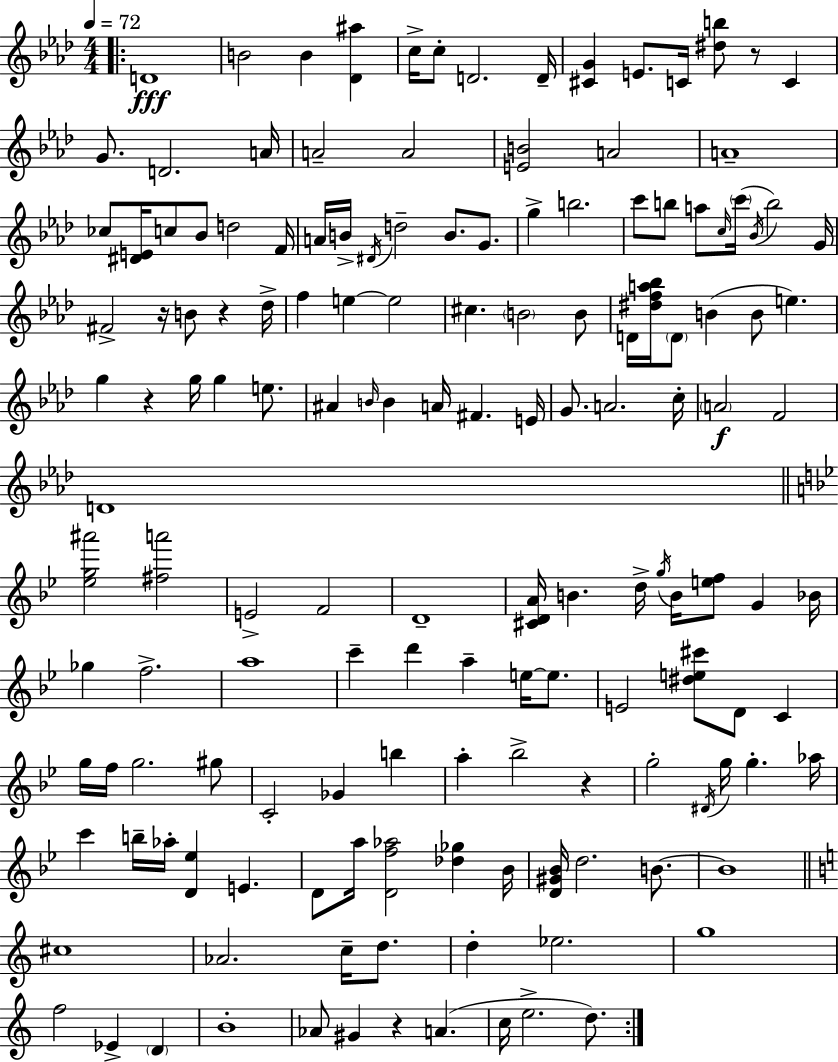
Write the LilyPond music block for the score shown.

{
  \clef treble
  \numericTimeSignature
  \time 4/4
  \key f \minor
  \tempo 4 = 72
  \repeat volta 2 { \bar ".|:" d'1\fff | b'2 b'4 <des' ais''>4 | c''16-> c''8-. d'2. d'16-- | <cis' g'>4 e'8. c'16 <dis'' b''>8 r8 c'4 | \break g'8. d'2. a'16 | a'2-- a'2 | <e' b'>2 a'2 | a'1-- | \break ces''8 <dis' e'>16 c''8 bes'8 d''2 f'16 | a'16 b'16-> \acciaccatura { dis'16 } d''2-- b'8. g'8. | g''4-> b''2. | c'''8 b''8 a''8 \grace { c''16 }( \parenthesize c'''16 \acciaccatura { bes'16 }) b''2 g'16 | \break fis'2-> r16 b'8 r4 des''16-> | f''4 e''4~ e''2 | cis''4. \parenthesize b'2 b'8 | d'16 <dis'' f'' a'' bes''>16 \parenthesize d'8 b'4( b'8 e''4.) | \break g''4 r4 g''16 g''4 e''8. | ais'4 \grace { b'16 } b'4 a'16 fis'4. e'16 | g'8. a'2. c''16-. | \parenthesize a'2\f f'2 | \break d'1 | \bar "||" \break \key bes \major <ees'' g'' ais'''>2 <fis'' a'''>2 | e'2-> f'2 | d'1-- | <cis' d' a'>16 b'4. d''16-> \acciaccatura { g''16 } b'16 <e'' f''>8 g'4 bes'16 | \break ges''4 f''2.-> | a''1 | c'''4-- d'''4 a''4-- e''16~ e''8. | e'2 <dis'' e'' cis'''>8 d'8 c'4 | \break g''16 f''16 g''2. gis''8 | c'2-. ges'4 b''4 | a''4-. bes''2-> r4 | g''2-. \acciaccatura { dis'16 } g''16 g''4.-. aes''16 | \break c'''4 b''16-- aes''16-. <d' ees''>4 e'4. | d'8 a''16 <d' f'' aes''>2 <des'' ges''>4 bes'16 | <d' gis' bes'>16 d''2. b'8.~ | b'1 | \break \bar "||" \break \key c \major cis''1 | aes'2. c''16-- d''8. | d''4-. ees''2. | g''1 | \break f''2 ees'4-> \parenthesize d'4 | b'1-. | aes'8 gis'4 r4 a'4.( | c''16 e''2.-> d''8.) | \break }
}